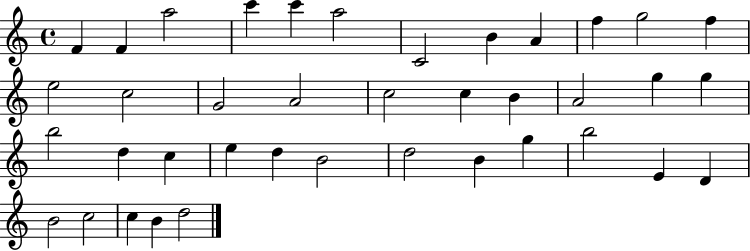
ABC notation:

X:1
T:
M:C
L:1/8
K:C
F2 F2 a4 | c'2 c'2 a4 | C4 B2 A2 | f2 g4 f2 |
e4 c4 | G4 A4 | c4 c2 B2 | A4 g2 g2 |
b4 d2 c2 | e2 d2 B4 | d4 B2 g2 | b4 E2 D2 |
B4 c4 | c2 B2 d4 |]